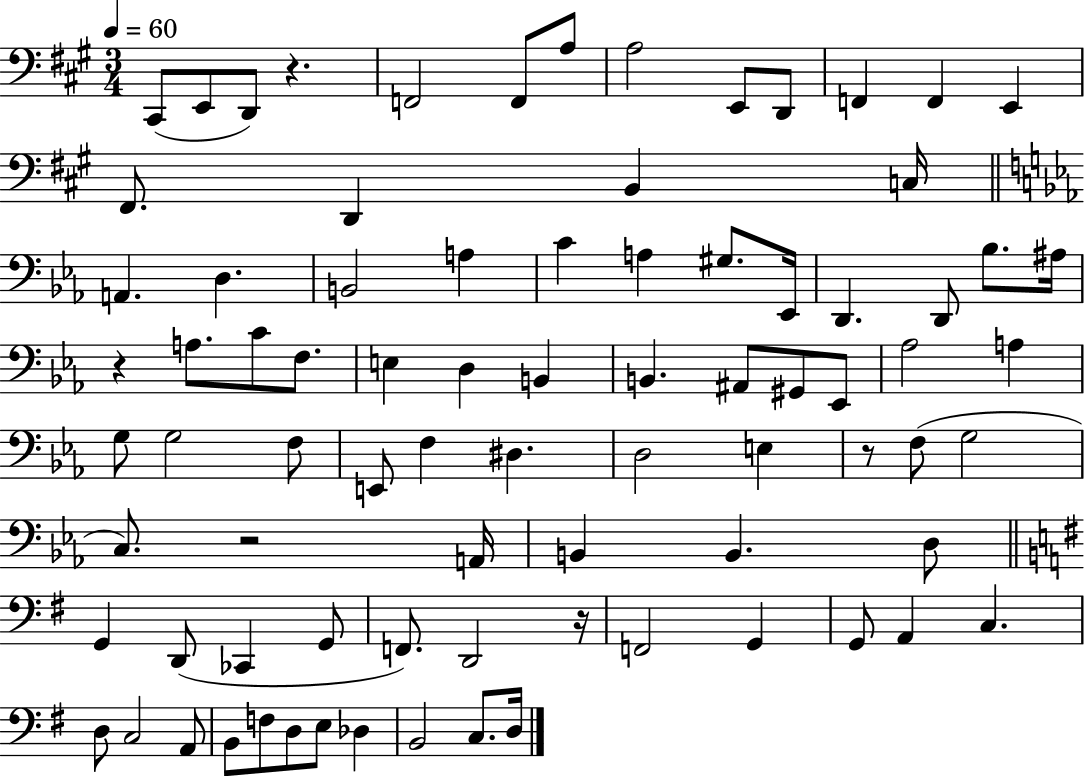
{
  \clef bass
  \numericTimeSignature
  \time 3/4
  \key a \major
  \tempo 4 = 60
  cis,8( e,8 d,8) r4. | f,2 f,8 a8 | a2 e,8 d,8 | f,4 f,4 e,4 | \break fis,8. d,4 b,4 c16 | \bar "||" \break \key c \minor a,4. d4. | b,2 a4 | c'4 a4 gis8. ees,16 | d,4. d,8 bes8. ais16 | \break r4 a8. c'8 f8. | e4 d4 b,4 | b,4. ais,8 gis,8 ees,8 | aes2 a4 | \break g8 g2 f8 | e,8 f4 dis4. | d2 e4 | r8 f8( g2 | \break c8.) r2 a,16 | b,4 b,4. d8 | \bar "||" \break \key g \major g,4 d,8( ces,4 g,8 | f,8.) d,2 r16 | f,2 g,4 | g,8 a,4 c4. | \break d8 c2 a,8 | b,8 f8 d8 e8 des4 | b,2 c8. d16 | \bar "|."
}